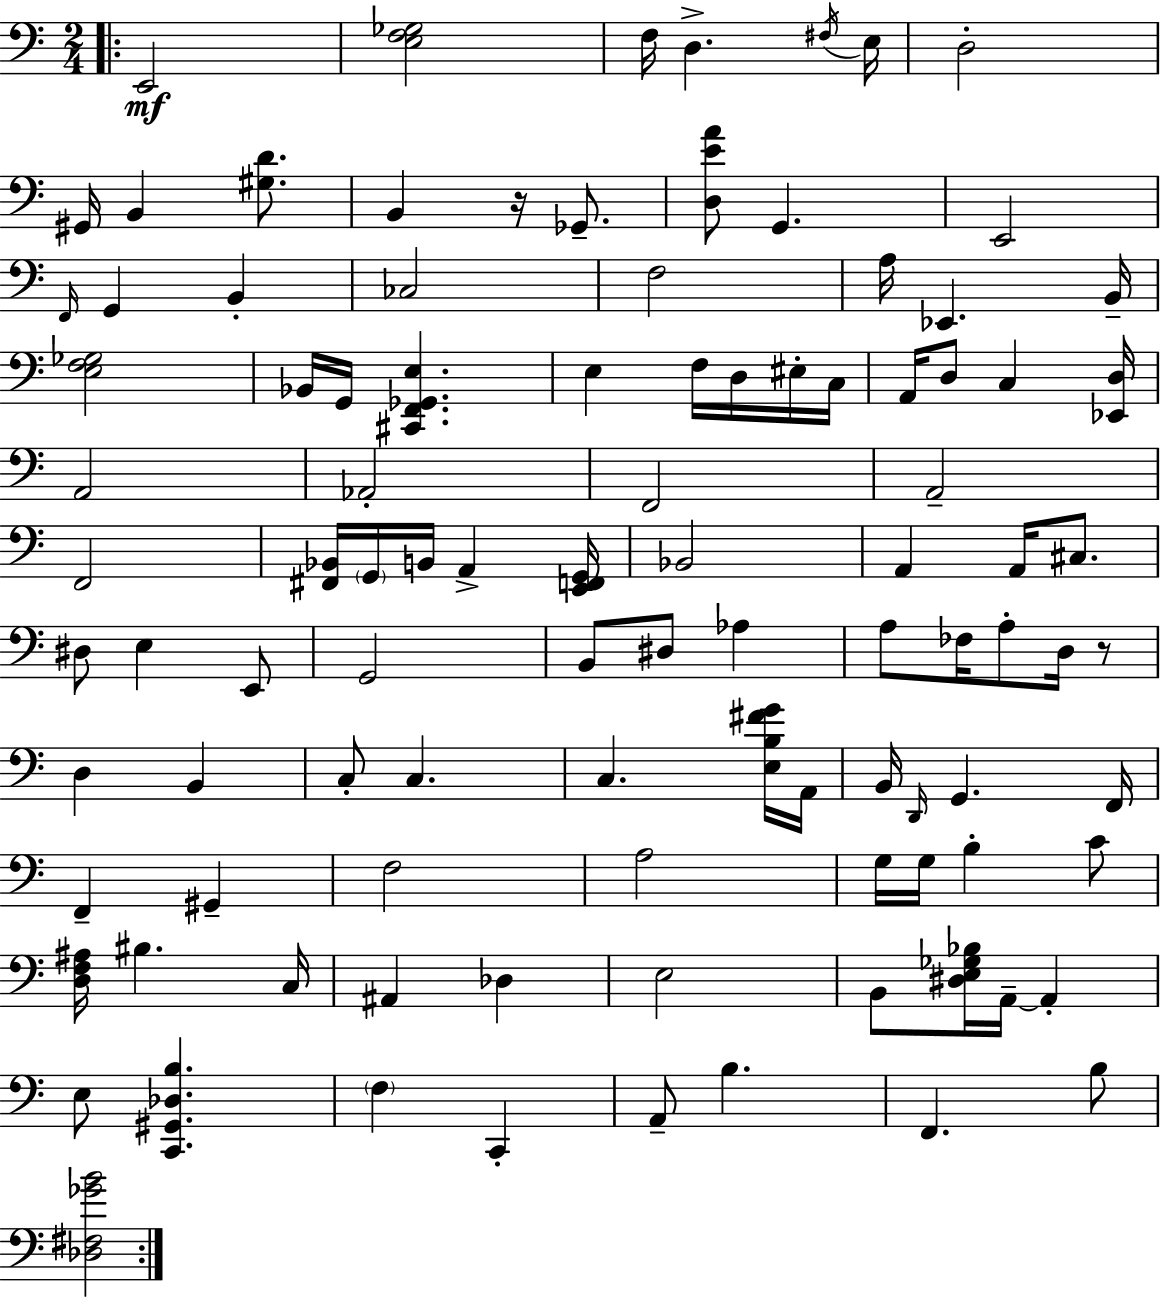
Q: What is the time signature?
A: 2/4